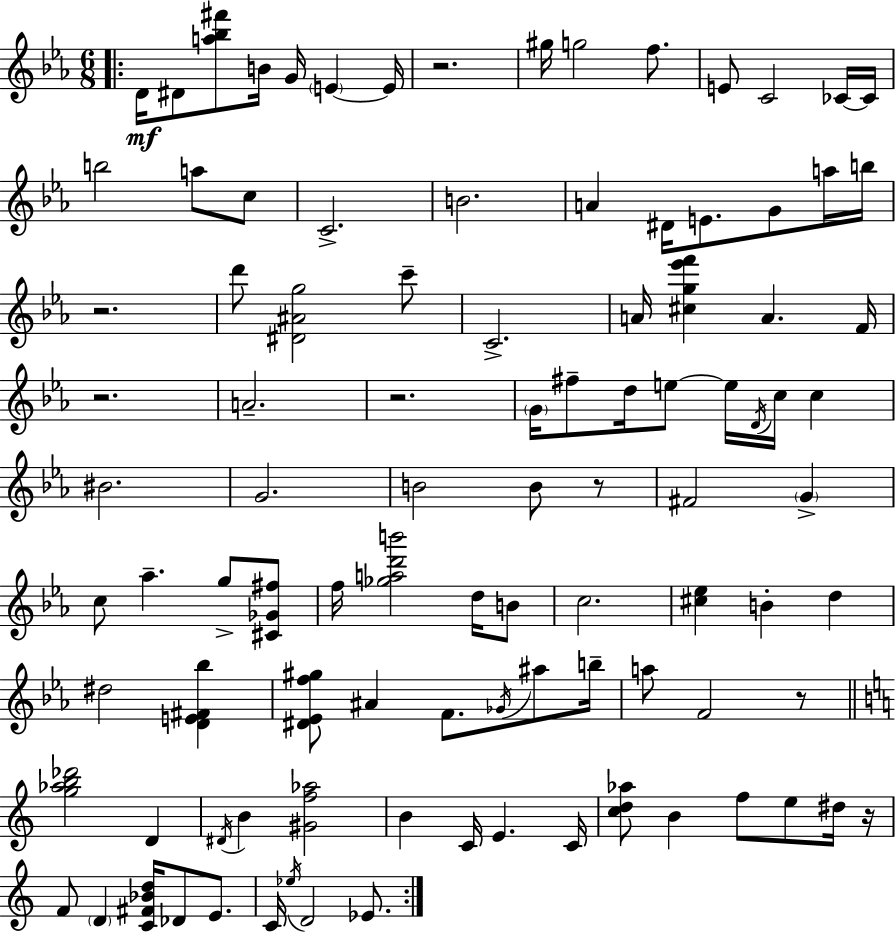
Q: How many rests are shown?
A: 7